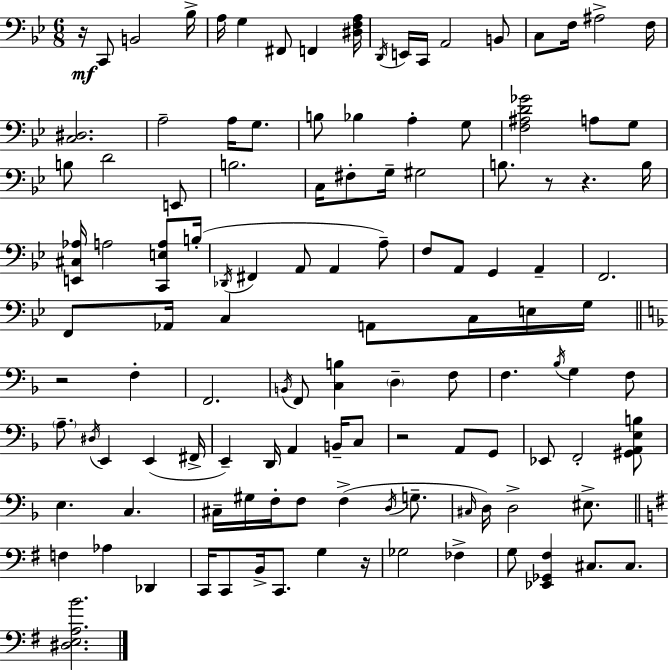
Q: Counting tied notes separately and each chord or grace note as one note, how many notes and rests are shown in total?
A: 119